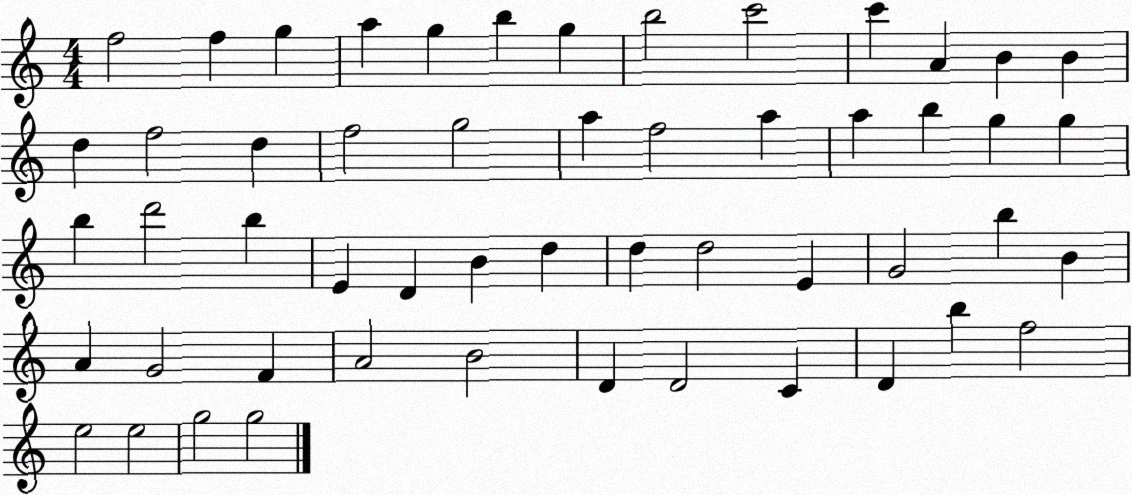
X:1
T:
M:4/4
L:1/8
K:C
f4 f2 g2 | a2 g2 b2 g2 | b4 c'4 | c'2 A2 B2 B2 |
d2 f4 d2 | f4 g4 | a2 f4 a2 | a2 b2 g2 g2 |
b2 d'4 b2 | E2 D2 B2 d2 | d2 d4 E2 | G4 b2 B2 |
A2 G4 F2 | A4 B4 | D2 D4 C2 | D2 b2 f4 |
e4 e4 | g4 g4 |]